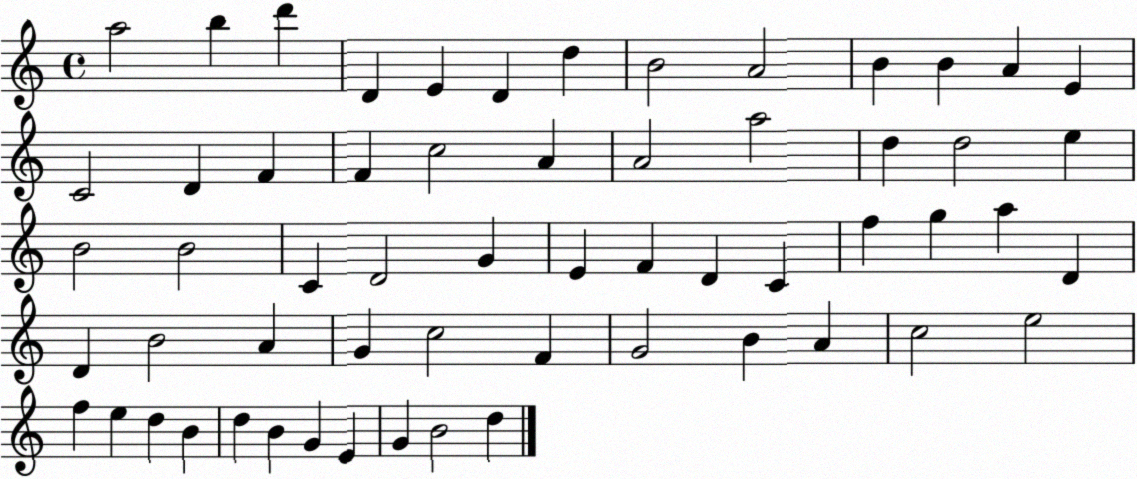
X:1
T:
M:C
L:1/8
K:C
a4 b2 d'2 | D2 E2 D2 d2 | B4 A4 | B2 B2 A2 E2 |
C4 D2 F2 | F2 c4 A2 | A4 a4 | d2 d4 e2 |
B4 B4 | C2 D4 G2 | E2 F2 D2 C2 | f2 g2 a2 D2 |
D2 B4 A2 | G2 c4 F2 | G4 B2 A2 | c4 e4 |
f2 e2 d2 B2 | d2 B2 G2 E2 | G2 B4 d2 |]